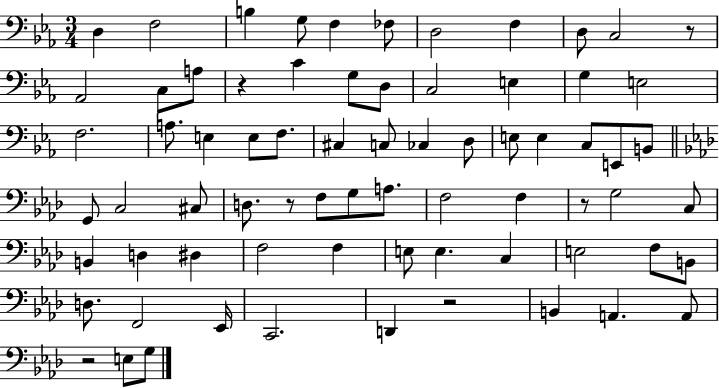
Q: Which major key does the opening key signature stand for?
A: Eb major